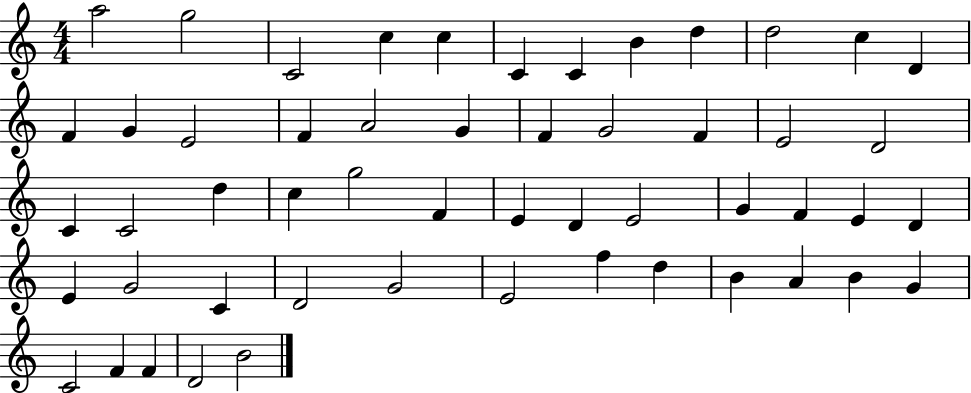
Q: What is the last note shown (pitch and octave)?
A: B4